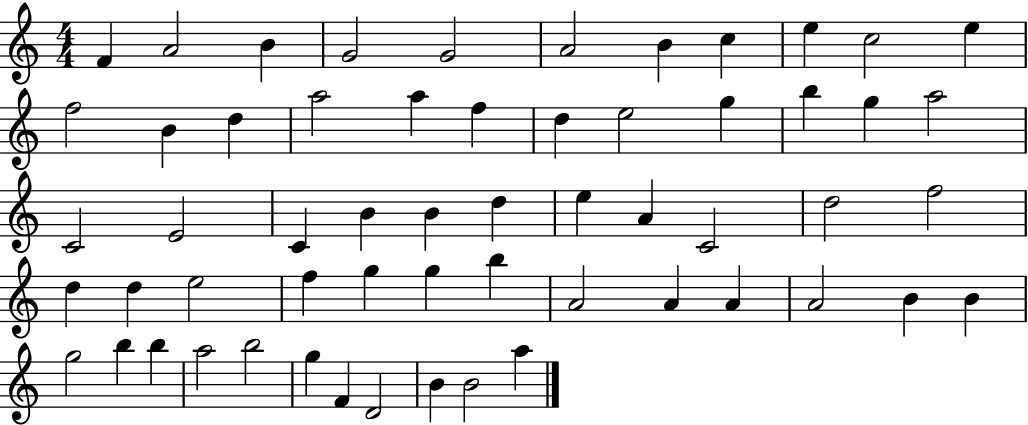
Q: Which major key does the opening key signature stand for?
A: C major